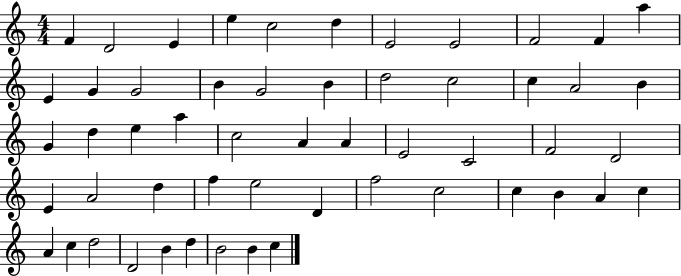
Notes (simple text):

F4/q D4/h E4/q E5/q C5/h D5/q E4/h E4/h F4/h F4/q A5/q E4/q G4/q G4/h B4/q G4/h B4/q D5/h C5/h C5/q A4/h B4/q G4/q D5/q E5/q A5/q C5/h A4/q A4/q E4/h C4/h F4/h D4/h E4/q A4/h D5/q F5/q E5/h D4/q F5/h C5/h C5/q B4/q A4/q C5/q A4/q C5/q D5/h D4/h B4/q D5/q B4/h B4/q C5/q